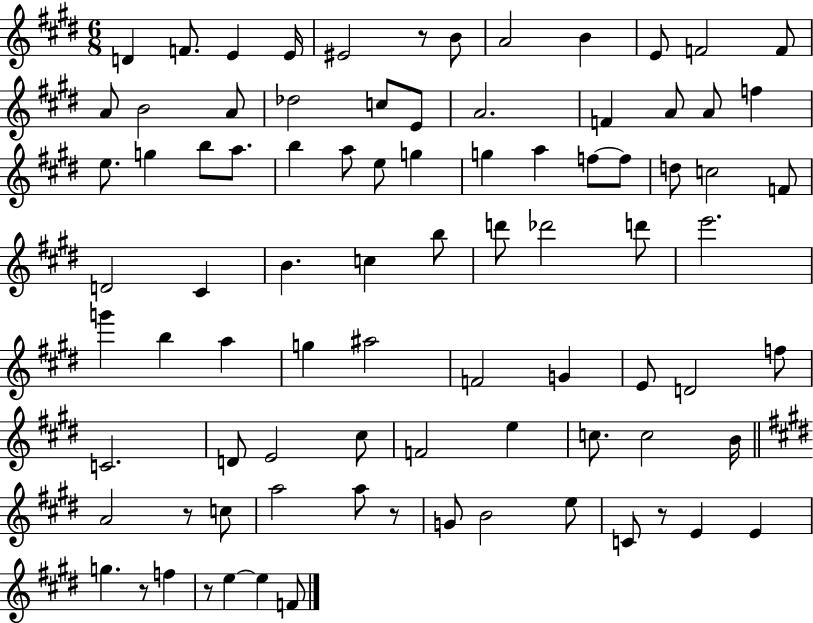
D4/q F4/e. E4/q E4/s E#4/h R/e B4/e A4/h B4/q E4/e F4/h F4/e A4/e B4/h A4/e Db5/h C5/e E4/e A4/h. F4/q A4/e A4/e F5/q E5/e. G5/q B5/e A5/e. B5/q A5/e E5/e G5/q G5/q A5/q F5/e F5/e D5/e C5/h F4/e D4/h C#4/q B4/q. C5/q B5/e D6/e Db6/h D6/e E6/h. G6/q B5/q A5/q G5/q A#5/h F4/h G4/q E4/e D4/h F5/e C4/h. D4/e E4/h C#5/e F4/h E5/q C5/e. C5/h B4/s A4/h R/e C5/e A5/h A5/e R/e G4/e B4/h E5/e C4/e R/e E4/q E4/q G5/q. R/e F5/q R/e E5/q E5/q F4/e